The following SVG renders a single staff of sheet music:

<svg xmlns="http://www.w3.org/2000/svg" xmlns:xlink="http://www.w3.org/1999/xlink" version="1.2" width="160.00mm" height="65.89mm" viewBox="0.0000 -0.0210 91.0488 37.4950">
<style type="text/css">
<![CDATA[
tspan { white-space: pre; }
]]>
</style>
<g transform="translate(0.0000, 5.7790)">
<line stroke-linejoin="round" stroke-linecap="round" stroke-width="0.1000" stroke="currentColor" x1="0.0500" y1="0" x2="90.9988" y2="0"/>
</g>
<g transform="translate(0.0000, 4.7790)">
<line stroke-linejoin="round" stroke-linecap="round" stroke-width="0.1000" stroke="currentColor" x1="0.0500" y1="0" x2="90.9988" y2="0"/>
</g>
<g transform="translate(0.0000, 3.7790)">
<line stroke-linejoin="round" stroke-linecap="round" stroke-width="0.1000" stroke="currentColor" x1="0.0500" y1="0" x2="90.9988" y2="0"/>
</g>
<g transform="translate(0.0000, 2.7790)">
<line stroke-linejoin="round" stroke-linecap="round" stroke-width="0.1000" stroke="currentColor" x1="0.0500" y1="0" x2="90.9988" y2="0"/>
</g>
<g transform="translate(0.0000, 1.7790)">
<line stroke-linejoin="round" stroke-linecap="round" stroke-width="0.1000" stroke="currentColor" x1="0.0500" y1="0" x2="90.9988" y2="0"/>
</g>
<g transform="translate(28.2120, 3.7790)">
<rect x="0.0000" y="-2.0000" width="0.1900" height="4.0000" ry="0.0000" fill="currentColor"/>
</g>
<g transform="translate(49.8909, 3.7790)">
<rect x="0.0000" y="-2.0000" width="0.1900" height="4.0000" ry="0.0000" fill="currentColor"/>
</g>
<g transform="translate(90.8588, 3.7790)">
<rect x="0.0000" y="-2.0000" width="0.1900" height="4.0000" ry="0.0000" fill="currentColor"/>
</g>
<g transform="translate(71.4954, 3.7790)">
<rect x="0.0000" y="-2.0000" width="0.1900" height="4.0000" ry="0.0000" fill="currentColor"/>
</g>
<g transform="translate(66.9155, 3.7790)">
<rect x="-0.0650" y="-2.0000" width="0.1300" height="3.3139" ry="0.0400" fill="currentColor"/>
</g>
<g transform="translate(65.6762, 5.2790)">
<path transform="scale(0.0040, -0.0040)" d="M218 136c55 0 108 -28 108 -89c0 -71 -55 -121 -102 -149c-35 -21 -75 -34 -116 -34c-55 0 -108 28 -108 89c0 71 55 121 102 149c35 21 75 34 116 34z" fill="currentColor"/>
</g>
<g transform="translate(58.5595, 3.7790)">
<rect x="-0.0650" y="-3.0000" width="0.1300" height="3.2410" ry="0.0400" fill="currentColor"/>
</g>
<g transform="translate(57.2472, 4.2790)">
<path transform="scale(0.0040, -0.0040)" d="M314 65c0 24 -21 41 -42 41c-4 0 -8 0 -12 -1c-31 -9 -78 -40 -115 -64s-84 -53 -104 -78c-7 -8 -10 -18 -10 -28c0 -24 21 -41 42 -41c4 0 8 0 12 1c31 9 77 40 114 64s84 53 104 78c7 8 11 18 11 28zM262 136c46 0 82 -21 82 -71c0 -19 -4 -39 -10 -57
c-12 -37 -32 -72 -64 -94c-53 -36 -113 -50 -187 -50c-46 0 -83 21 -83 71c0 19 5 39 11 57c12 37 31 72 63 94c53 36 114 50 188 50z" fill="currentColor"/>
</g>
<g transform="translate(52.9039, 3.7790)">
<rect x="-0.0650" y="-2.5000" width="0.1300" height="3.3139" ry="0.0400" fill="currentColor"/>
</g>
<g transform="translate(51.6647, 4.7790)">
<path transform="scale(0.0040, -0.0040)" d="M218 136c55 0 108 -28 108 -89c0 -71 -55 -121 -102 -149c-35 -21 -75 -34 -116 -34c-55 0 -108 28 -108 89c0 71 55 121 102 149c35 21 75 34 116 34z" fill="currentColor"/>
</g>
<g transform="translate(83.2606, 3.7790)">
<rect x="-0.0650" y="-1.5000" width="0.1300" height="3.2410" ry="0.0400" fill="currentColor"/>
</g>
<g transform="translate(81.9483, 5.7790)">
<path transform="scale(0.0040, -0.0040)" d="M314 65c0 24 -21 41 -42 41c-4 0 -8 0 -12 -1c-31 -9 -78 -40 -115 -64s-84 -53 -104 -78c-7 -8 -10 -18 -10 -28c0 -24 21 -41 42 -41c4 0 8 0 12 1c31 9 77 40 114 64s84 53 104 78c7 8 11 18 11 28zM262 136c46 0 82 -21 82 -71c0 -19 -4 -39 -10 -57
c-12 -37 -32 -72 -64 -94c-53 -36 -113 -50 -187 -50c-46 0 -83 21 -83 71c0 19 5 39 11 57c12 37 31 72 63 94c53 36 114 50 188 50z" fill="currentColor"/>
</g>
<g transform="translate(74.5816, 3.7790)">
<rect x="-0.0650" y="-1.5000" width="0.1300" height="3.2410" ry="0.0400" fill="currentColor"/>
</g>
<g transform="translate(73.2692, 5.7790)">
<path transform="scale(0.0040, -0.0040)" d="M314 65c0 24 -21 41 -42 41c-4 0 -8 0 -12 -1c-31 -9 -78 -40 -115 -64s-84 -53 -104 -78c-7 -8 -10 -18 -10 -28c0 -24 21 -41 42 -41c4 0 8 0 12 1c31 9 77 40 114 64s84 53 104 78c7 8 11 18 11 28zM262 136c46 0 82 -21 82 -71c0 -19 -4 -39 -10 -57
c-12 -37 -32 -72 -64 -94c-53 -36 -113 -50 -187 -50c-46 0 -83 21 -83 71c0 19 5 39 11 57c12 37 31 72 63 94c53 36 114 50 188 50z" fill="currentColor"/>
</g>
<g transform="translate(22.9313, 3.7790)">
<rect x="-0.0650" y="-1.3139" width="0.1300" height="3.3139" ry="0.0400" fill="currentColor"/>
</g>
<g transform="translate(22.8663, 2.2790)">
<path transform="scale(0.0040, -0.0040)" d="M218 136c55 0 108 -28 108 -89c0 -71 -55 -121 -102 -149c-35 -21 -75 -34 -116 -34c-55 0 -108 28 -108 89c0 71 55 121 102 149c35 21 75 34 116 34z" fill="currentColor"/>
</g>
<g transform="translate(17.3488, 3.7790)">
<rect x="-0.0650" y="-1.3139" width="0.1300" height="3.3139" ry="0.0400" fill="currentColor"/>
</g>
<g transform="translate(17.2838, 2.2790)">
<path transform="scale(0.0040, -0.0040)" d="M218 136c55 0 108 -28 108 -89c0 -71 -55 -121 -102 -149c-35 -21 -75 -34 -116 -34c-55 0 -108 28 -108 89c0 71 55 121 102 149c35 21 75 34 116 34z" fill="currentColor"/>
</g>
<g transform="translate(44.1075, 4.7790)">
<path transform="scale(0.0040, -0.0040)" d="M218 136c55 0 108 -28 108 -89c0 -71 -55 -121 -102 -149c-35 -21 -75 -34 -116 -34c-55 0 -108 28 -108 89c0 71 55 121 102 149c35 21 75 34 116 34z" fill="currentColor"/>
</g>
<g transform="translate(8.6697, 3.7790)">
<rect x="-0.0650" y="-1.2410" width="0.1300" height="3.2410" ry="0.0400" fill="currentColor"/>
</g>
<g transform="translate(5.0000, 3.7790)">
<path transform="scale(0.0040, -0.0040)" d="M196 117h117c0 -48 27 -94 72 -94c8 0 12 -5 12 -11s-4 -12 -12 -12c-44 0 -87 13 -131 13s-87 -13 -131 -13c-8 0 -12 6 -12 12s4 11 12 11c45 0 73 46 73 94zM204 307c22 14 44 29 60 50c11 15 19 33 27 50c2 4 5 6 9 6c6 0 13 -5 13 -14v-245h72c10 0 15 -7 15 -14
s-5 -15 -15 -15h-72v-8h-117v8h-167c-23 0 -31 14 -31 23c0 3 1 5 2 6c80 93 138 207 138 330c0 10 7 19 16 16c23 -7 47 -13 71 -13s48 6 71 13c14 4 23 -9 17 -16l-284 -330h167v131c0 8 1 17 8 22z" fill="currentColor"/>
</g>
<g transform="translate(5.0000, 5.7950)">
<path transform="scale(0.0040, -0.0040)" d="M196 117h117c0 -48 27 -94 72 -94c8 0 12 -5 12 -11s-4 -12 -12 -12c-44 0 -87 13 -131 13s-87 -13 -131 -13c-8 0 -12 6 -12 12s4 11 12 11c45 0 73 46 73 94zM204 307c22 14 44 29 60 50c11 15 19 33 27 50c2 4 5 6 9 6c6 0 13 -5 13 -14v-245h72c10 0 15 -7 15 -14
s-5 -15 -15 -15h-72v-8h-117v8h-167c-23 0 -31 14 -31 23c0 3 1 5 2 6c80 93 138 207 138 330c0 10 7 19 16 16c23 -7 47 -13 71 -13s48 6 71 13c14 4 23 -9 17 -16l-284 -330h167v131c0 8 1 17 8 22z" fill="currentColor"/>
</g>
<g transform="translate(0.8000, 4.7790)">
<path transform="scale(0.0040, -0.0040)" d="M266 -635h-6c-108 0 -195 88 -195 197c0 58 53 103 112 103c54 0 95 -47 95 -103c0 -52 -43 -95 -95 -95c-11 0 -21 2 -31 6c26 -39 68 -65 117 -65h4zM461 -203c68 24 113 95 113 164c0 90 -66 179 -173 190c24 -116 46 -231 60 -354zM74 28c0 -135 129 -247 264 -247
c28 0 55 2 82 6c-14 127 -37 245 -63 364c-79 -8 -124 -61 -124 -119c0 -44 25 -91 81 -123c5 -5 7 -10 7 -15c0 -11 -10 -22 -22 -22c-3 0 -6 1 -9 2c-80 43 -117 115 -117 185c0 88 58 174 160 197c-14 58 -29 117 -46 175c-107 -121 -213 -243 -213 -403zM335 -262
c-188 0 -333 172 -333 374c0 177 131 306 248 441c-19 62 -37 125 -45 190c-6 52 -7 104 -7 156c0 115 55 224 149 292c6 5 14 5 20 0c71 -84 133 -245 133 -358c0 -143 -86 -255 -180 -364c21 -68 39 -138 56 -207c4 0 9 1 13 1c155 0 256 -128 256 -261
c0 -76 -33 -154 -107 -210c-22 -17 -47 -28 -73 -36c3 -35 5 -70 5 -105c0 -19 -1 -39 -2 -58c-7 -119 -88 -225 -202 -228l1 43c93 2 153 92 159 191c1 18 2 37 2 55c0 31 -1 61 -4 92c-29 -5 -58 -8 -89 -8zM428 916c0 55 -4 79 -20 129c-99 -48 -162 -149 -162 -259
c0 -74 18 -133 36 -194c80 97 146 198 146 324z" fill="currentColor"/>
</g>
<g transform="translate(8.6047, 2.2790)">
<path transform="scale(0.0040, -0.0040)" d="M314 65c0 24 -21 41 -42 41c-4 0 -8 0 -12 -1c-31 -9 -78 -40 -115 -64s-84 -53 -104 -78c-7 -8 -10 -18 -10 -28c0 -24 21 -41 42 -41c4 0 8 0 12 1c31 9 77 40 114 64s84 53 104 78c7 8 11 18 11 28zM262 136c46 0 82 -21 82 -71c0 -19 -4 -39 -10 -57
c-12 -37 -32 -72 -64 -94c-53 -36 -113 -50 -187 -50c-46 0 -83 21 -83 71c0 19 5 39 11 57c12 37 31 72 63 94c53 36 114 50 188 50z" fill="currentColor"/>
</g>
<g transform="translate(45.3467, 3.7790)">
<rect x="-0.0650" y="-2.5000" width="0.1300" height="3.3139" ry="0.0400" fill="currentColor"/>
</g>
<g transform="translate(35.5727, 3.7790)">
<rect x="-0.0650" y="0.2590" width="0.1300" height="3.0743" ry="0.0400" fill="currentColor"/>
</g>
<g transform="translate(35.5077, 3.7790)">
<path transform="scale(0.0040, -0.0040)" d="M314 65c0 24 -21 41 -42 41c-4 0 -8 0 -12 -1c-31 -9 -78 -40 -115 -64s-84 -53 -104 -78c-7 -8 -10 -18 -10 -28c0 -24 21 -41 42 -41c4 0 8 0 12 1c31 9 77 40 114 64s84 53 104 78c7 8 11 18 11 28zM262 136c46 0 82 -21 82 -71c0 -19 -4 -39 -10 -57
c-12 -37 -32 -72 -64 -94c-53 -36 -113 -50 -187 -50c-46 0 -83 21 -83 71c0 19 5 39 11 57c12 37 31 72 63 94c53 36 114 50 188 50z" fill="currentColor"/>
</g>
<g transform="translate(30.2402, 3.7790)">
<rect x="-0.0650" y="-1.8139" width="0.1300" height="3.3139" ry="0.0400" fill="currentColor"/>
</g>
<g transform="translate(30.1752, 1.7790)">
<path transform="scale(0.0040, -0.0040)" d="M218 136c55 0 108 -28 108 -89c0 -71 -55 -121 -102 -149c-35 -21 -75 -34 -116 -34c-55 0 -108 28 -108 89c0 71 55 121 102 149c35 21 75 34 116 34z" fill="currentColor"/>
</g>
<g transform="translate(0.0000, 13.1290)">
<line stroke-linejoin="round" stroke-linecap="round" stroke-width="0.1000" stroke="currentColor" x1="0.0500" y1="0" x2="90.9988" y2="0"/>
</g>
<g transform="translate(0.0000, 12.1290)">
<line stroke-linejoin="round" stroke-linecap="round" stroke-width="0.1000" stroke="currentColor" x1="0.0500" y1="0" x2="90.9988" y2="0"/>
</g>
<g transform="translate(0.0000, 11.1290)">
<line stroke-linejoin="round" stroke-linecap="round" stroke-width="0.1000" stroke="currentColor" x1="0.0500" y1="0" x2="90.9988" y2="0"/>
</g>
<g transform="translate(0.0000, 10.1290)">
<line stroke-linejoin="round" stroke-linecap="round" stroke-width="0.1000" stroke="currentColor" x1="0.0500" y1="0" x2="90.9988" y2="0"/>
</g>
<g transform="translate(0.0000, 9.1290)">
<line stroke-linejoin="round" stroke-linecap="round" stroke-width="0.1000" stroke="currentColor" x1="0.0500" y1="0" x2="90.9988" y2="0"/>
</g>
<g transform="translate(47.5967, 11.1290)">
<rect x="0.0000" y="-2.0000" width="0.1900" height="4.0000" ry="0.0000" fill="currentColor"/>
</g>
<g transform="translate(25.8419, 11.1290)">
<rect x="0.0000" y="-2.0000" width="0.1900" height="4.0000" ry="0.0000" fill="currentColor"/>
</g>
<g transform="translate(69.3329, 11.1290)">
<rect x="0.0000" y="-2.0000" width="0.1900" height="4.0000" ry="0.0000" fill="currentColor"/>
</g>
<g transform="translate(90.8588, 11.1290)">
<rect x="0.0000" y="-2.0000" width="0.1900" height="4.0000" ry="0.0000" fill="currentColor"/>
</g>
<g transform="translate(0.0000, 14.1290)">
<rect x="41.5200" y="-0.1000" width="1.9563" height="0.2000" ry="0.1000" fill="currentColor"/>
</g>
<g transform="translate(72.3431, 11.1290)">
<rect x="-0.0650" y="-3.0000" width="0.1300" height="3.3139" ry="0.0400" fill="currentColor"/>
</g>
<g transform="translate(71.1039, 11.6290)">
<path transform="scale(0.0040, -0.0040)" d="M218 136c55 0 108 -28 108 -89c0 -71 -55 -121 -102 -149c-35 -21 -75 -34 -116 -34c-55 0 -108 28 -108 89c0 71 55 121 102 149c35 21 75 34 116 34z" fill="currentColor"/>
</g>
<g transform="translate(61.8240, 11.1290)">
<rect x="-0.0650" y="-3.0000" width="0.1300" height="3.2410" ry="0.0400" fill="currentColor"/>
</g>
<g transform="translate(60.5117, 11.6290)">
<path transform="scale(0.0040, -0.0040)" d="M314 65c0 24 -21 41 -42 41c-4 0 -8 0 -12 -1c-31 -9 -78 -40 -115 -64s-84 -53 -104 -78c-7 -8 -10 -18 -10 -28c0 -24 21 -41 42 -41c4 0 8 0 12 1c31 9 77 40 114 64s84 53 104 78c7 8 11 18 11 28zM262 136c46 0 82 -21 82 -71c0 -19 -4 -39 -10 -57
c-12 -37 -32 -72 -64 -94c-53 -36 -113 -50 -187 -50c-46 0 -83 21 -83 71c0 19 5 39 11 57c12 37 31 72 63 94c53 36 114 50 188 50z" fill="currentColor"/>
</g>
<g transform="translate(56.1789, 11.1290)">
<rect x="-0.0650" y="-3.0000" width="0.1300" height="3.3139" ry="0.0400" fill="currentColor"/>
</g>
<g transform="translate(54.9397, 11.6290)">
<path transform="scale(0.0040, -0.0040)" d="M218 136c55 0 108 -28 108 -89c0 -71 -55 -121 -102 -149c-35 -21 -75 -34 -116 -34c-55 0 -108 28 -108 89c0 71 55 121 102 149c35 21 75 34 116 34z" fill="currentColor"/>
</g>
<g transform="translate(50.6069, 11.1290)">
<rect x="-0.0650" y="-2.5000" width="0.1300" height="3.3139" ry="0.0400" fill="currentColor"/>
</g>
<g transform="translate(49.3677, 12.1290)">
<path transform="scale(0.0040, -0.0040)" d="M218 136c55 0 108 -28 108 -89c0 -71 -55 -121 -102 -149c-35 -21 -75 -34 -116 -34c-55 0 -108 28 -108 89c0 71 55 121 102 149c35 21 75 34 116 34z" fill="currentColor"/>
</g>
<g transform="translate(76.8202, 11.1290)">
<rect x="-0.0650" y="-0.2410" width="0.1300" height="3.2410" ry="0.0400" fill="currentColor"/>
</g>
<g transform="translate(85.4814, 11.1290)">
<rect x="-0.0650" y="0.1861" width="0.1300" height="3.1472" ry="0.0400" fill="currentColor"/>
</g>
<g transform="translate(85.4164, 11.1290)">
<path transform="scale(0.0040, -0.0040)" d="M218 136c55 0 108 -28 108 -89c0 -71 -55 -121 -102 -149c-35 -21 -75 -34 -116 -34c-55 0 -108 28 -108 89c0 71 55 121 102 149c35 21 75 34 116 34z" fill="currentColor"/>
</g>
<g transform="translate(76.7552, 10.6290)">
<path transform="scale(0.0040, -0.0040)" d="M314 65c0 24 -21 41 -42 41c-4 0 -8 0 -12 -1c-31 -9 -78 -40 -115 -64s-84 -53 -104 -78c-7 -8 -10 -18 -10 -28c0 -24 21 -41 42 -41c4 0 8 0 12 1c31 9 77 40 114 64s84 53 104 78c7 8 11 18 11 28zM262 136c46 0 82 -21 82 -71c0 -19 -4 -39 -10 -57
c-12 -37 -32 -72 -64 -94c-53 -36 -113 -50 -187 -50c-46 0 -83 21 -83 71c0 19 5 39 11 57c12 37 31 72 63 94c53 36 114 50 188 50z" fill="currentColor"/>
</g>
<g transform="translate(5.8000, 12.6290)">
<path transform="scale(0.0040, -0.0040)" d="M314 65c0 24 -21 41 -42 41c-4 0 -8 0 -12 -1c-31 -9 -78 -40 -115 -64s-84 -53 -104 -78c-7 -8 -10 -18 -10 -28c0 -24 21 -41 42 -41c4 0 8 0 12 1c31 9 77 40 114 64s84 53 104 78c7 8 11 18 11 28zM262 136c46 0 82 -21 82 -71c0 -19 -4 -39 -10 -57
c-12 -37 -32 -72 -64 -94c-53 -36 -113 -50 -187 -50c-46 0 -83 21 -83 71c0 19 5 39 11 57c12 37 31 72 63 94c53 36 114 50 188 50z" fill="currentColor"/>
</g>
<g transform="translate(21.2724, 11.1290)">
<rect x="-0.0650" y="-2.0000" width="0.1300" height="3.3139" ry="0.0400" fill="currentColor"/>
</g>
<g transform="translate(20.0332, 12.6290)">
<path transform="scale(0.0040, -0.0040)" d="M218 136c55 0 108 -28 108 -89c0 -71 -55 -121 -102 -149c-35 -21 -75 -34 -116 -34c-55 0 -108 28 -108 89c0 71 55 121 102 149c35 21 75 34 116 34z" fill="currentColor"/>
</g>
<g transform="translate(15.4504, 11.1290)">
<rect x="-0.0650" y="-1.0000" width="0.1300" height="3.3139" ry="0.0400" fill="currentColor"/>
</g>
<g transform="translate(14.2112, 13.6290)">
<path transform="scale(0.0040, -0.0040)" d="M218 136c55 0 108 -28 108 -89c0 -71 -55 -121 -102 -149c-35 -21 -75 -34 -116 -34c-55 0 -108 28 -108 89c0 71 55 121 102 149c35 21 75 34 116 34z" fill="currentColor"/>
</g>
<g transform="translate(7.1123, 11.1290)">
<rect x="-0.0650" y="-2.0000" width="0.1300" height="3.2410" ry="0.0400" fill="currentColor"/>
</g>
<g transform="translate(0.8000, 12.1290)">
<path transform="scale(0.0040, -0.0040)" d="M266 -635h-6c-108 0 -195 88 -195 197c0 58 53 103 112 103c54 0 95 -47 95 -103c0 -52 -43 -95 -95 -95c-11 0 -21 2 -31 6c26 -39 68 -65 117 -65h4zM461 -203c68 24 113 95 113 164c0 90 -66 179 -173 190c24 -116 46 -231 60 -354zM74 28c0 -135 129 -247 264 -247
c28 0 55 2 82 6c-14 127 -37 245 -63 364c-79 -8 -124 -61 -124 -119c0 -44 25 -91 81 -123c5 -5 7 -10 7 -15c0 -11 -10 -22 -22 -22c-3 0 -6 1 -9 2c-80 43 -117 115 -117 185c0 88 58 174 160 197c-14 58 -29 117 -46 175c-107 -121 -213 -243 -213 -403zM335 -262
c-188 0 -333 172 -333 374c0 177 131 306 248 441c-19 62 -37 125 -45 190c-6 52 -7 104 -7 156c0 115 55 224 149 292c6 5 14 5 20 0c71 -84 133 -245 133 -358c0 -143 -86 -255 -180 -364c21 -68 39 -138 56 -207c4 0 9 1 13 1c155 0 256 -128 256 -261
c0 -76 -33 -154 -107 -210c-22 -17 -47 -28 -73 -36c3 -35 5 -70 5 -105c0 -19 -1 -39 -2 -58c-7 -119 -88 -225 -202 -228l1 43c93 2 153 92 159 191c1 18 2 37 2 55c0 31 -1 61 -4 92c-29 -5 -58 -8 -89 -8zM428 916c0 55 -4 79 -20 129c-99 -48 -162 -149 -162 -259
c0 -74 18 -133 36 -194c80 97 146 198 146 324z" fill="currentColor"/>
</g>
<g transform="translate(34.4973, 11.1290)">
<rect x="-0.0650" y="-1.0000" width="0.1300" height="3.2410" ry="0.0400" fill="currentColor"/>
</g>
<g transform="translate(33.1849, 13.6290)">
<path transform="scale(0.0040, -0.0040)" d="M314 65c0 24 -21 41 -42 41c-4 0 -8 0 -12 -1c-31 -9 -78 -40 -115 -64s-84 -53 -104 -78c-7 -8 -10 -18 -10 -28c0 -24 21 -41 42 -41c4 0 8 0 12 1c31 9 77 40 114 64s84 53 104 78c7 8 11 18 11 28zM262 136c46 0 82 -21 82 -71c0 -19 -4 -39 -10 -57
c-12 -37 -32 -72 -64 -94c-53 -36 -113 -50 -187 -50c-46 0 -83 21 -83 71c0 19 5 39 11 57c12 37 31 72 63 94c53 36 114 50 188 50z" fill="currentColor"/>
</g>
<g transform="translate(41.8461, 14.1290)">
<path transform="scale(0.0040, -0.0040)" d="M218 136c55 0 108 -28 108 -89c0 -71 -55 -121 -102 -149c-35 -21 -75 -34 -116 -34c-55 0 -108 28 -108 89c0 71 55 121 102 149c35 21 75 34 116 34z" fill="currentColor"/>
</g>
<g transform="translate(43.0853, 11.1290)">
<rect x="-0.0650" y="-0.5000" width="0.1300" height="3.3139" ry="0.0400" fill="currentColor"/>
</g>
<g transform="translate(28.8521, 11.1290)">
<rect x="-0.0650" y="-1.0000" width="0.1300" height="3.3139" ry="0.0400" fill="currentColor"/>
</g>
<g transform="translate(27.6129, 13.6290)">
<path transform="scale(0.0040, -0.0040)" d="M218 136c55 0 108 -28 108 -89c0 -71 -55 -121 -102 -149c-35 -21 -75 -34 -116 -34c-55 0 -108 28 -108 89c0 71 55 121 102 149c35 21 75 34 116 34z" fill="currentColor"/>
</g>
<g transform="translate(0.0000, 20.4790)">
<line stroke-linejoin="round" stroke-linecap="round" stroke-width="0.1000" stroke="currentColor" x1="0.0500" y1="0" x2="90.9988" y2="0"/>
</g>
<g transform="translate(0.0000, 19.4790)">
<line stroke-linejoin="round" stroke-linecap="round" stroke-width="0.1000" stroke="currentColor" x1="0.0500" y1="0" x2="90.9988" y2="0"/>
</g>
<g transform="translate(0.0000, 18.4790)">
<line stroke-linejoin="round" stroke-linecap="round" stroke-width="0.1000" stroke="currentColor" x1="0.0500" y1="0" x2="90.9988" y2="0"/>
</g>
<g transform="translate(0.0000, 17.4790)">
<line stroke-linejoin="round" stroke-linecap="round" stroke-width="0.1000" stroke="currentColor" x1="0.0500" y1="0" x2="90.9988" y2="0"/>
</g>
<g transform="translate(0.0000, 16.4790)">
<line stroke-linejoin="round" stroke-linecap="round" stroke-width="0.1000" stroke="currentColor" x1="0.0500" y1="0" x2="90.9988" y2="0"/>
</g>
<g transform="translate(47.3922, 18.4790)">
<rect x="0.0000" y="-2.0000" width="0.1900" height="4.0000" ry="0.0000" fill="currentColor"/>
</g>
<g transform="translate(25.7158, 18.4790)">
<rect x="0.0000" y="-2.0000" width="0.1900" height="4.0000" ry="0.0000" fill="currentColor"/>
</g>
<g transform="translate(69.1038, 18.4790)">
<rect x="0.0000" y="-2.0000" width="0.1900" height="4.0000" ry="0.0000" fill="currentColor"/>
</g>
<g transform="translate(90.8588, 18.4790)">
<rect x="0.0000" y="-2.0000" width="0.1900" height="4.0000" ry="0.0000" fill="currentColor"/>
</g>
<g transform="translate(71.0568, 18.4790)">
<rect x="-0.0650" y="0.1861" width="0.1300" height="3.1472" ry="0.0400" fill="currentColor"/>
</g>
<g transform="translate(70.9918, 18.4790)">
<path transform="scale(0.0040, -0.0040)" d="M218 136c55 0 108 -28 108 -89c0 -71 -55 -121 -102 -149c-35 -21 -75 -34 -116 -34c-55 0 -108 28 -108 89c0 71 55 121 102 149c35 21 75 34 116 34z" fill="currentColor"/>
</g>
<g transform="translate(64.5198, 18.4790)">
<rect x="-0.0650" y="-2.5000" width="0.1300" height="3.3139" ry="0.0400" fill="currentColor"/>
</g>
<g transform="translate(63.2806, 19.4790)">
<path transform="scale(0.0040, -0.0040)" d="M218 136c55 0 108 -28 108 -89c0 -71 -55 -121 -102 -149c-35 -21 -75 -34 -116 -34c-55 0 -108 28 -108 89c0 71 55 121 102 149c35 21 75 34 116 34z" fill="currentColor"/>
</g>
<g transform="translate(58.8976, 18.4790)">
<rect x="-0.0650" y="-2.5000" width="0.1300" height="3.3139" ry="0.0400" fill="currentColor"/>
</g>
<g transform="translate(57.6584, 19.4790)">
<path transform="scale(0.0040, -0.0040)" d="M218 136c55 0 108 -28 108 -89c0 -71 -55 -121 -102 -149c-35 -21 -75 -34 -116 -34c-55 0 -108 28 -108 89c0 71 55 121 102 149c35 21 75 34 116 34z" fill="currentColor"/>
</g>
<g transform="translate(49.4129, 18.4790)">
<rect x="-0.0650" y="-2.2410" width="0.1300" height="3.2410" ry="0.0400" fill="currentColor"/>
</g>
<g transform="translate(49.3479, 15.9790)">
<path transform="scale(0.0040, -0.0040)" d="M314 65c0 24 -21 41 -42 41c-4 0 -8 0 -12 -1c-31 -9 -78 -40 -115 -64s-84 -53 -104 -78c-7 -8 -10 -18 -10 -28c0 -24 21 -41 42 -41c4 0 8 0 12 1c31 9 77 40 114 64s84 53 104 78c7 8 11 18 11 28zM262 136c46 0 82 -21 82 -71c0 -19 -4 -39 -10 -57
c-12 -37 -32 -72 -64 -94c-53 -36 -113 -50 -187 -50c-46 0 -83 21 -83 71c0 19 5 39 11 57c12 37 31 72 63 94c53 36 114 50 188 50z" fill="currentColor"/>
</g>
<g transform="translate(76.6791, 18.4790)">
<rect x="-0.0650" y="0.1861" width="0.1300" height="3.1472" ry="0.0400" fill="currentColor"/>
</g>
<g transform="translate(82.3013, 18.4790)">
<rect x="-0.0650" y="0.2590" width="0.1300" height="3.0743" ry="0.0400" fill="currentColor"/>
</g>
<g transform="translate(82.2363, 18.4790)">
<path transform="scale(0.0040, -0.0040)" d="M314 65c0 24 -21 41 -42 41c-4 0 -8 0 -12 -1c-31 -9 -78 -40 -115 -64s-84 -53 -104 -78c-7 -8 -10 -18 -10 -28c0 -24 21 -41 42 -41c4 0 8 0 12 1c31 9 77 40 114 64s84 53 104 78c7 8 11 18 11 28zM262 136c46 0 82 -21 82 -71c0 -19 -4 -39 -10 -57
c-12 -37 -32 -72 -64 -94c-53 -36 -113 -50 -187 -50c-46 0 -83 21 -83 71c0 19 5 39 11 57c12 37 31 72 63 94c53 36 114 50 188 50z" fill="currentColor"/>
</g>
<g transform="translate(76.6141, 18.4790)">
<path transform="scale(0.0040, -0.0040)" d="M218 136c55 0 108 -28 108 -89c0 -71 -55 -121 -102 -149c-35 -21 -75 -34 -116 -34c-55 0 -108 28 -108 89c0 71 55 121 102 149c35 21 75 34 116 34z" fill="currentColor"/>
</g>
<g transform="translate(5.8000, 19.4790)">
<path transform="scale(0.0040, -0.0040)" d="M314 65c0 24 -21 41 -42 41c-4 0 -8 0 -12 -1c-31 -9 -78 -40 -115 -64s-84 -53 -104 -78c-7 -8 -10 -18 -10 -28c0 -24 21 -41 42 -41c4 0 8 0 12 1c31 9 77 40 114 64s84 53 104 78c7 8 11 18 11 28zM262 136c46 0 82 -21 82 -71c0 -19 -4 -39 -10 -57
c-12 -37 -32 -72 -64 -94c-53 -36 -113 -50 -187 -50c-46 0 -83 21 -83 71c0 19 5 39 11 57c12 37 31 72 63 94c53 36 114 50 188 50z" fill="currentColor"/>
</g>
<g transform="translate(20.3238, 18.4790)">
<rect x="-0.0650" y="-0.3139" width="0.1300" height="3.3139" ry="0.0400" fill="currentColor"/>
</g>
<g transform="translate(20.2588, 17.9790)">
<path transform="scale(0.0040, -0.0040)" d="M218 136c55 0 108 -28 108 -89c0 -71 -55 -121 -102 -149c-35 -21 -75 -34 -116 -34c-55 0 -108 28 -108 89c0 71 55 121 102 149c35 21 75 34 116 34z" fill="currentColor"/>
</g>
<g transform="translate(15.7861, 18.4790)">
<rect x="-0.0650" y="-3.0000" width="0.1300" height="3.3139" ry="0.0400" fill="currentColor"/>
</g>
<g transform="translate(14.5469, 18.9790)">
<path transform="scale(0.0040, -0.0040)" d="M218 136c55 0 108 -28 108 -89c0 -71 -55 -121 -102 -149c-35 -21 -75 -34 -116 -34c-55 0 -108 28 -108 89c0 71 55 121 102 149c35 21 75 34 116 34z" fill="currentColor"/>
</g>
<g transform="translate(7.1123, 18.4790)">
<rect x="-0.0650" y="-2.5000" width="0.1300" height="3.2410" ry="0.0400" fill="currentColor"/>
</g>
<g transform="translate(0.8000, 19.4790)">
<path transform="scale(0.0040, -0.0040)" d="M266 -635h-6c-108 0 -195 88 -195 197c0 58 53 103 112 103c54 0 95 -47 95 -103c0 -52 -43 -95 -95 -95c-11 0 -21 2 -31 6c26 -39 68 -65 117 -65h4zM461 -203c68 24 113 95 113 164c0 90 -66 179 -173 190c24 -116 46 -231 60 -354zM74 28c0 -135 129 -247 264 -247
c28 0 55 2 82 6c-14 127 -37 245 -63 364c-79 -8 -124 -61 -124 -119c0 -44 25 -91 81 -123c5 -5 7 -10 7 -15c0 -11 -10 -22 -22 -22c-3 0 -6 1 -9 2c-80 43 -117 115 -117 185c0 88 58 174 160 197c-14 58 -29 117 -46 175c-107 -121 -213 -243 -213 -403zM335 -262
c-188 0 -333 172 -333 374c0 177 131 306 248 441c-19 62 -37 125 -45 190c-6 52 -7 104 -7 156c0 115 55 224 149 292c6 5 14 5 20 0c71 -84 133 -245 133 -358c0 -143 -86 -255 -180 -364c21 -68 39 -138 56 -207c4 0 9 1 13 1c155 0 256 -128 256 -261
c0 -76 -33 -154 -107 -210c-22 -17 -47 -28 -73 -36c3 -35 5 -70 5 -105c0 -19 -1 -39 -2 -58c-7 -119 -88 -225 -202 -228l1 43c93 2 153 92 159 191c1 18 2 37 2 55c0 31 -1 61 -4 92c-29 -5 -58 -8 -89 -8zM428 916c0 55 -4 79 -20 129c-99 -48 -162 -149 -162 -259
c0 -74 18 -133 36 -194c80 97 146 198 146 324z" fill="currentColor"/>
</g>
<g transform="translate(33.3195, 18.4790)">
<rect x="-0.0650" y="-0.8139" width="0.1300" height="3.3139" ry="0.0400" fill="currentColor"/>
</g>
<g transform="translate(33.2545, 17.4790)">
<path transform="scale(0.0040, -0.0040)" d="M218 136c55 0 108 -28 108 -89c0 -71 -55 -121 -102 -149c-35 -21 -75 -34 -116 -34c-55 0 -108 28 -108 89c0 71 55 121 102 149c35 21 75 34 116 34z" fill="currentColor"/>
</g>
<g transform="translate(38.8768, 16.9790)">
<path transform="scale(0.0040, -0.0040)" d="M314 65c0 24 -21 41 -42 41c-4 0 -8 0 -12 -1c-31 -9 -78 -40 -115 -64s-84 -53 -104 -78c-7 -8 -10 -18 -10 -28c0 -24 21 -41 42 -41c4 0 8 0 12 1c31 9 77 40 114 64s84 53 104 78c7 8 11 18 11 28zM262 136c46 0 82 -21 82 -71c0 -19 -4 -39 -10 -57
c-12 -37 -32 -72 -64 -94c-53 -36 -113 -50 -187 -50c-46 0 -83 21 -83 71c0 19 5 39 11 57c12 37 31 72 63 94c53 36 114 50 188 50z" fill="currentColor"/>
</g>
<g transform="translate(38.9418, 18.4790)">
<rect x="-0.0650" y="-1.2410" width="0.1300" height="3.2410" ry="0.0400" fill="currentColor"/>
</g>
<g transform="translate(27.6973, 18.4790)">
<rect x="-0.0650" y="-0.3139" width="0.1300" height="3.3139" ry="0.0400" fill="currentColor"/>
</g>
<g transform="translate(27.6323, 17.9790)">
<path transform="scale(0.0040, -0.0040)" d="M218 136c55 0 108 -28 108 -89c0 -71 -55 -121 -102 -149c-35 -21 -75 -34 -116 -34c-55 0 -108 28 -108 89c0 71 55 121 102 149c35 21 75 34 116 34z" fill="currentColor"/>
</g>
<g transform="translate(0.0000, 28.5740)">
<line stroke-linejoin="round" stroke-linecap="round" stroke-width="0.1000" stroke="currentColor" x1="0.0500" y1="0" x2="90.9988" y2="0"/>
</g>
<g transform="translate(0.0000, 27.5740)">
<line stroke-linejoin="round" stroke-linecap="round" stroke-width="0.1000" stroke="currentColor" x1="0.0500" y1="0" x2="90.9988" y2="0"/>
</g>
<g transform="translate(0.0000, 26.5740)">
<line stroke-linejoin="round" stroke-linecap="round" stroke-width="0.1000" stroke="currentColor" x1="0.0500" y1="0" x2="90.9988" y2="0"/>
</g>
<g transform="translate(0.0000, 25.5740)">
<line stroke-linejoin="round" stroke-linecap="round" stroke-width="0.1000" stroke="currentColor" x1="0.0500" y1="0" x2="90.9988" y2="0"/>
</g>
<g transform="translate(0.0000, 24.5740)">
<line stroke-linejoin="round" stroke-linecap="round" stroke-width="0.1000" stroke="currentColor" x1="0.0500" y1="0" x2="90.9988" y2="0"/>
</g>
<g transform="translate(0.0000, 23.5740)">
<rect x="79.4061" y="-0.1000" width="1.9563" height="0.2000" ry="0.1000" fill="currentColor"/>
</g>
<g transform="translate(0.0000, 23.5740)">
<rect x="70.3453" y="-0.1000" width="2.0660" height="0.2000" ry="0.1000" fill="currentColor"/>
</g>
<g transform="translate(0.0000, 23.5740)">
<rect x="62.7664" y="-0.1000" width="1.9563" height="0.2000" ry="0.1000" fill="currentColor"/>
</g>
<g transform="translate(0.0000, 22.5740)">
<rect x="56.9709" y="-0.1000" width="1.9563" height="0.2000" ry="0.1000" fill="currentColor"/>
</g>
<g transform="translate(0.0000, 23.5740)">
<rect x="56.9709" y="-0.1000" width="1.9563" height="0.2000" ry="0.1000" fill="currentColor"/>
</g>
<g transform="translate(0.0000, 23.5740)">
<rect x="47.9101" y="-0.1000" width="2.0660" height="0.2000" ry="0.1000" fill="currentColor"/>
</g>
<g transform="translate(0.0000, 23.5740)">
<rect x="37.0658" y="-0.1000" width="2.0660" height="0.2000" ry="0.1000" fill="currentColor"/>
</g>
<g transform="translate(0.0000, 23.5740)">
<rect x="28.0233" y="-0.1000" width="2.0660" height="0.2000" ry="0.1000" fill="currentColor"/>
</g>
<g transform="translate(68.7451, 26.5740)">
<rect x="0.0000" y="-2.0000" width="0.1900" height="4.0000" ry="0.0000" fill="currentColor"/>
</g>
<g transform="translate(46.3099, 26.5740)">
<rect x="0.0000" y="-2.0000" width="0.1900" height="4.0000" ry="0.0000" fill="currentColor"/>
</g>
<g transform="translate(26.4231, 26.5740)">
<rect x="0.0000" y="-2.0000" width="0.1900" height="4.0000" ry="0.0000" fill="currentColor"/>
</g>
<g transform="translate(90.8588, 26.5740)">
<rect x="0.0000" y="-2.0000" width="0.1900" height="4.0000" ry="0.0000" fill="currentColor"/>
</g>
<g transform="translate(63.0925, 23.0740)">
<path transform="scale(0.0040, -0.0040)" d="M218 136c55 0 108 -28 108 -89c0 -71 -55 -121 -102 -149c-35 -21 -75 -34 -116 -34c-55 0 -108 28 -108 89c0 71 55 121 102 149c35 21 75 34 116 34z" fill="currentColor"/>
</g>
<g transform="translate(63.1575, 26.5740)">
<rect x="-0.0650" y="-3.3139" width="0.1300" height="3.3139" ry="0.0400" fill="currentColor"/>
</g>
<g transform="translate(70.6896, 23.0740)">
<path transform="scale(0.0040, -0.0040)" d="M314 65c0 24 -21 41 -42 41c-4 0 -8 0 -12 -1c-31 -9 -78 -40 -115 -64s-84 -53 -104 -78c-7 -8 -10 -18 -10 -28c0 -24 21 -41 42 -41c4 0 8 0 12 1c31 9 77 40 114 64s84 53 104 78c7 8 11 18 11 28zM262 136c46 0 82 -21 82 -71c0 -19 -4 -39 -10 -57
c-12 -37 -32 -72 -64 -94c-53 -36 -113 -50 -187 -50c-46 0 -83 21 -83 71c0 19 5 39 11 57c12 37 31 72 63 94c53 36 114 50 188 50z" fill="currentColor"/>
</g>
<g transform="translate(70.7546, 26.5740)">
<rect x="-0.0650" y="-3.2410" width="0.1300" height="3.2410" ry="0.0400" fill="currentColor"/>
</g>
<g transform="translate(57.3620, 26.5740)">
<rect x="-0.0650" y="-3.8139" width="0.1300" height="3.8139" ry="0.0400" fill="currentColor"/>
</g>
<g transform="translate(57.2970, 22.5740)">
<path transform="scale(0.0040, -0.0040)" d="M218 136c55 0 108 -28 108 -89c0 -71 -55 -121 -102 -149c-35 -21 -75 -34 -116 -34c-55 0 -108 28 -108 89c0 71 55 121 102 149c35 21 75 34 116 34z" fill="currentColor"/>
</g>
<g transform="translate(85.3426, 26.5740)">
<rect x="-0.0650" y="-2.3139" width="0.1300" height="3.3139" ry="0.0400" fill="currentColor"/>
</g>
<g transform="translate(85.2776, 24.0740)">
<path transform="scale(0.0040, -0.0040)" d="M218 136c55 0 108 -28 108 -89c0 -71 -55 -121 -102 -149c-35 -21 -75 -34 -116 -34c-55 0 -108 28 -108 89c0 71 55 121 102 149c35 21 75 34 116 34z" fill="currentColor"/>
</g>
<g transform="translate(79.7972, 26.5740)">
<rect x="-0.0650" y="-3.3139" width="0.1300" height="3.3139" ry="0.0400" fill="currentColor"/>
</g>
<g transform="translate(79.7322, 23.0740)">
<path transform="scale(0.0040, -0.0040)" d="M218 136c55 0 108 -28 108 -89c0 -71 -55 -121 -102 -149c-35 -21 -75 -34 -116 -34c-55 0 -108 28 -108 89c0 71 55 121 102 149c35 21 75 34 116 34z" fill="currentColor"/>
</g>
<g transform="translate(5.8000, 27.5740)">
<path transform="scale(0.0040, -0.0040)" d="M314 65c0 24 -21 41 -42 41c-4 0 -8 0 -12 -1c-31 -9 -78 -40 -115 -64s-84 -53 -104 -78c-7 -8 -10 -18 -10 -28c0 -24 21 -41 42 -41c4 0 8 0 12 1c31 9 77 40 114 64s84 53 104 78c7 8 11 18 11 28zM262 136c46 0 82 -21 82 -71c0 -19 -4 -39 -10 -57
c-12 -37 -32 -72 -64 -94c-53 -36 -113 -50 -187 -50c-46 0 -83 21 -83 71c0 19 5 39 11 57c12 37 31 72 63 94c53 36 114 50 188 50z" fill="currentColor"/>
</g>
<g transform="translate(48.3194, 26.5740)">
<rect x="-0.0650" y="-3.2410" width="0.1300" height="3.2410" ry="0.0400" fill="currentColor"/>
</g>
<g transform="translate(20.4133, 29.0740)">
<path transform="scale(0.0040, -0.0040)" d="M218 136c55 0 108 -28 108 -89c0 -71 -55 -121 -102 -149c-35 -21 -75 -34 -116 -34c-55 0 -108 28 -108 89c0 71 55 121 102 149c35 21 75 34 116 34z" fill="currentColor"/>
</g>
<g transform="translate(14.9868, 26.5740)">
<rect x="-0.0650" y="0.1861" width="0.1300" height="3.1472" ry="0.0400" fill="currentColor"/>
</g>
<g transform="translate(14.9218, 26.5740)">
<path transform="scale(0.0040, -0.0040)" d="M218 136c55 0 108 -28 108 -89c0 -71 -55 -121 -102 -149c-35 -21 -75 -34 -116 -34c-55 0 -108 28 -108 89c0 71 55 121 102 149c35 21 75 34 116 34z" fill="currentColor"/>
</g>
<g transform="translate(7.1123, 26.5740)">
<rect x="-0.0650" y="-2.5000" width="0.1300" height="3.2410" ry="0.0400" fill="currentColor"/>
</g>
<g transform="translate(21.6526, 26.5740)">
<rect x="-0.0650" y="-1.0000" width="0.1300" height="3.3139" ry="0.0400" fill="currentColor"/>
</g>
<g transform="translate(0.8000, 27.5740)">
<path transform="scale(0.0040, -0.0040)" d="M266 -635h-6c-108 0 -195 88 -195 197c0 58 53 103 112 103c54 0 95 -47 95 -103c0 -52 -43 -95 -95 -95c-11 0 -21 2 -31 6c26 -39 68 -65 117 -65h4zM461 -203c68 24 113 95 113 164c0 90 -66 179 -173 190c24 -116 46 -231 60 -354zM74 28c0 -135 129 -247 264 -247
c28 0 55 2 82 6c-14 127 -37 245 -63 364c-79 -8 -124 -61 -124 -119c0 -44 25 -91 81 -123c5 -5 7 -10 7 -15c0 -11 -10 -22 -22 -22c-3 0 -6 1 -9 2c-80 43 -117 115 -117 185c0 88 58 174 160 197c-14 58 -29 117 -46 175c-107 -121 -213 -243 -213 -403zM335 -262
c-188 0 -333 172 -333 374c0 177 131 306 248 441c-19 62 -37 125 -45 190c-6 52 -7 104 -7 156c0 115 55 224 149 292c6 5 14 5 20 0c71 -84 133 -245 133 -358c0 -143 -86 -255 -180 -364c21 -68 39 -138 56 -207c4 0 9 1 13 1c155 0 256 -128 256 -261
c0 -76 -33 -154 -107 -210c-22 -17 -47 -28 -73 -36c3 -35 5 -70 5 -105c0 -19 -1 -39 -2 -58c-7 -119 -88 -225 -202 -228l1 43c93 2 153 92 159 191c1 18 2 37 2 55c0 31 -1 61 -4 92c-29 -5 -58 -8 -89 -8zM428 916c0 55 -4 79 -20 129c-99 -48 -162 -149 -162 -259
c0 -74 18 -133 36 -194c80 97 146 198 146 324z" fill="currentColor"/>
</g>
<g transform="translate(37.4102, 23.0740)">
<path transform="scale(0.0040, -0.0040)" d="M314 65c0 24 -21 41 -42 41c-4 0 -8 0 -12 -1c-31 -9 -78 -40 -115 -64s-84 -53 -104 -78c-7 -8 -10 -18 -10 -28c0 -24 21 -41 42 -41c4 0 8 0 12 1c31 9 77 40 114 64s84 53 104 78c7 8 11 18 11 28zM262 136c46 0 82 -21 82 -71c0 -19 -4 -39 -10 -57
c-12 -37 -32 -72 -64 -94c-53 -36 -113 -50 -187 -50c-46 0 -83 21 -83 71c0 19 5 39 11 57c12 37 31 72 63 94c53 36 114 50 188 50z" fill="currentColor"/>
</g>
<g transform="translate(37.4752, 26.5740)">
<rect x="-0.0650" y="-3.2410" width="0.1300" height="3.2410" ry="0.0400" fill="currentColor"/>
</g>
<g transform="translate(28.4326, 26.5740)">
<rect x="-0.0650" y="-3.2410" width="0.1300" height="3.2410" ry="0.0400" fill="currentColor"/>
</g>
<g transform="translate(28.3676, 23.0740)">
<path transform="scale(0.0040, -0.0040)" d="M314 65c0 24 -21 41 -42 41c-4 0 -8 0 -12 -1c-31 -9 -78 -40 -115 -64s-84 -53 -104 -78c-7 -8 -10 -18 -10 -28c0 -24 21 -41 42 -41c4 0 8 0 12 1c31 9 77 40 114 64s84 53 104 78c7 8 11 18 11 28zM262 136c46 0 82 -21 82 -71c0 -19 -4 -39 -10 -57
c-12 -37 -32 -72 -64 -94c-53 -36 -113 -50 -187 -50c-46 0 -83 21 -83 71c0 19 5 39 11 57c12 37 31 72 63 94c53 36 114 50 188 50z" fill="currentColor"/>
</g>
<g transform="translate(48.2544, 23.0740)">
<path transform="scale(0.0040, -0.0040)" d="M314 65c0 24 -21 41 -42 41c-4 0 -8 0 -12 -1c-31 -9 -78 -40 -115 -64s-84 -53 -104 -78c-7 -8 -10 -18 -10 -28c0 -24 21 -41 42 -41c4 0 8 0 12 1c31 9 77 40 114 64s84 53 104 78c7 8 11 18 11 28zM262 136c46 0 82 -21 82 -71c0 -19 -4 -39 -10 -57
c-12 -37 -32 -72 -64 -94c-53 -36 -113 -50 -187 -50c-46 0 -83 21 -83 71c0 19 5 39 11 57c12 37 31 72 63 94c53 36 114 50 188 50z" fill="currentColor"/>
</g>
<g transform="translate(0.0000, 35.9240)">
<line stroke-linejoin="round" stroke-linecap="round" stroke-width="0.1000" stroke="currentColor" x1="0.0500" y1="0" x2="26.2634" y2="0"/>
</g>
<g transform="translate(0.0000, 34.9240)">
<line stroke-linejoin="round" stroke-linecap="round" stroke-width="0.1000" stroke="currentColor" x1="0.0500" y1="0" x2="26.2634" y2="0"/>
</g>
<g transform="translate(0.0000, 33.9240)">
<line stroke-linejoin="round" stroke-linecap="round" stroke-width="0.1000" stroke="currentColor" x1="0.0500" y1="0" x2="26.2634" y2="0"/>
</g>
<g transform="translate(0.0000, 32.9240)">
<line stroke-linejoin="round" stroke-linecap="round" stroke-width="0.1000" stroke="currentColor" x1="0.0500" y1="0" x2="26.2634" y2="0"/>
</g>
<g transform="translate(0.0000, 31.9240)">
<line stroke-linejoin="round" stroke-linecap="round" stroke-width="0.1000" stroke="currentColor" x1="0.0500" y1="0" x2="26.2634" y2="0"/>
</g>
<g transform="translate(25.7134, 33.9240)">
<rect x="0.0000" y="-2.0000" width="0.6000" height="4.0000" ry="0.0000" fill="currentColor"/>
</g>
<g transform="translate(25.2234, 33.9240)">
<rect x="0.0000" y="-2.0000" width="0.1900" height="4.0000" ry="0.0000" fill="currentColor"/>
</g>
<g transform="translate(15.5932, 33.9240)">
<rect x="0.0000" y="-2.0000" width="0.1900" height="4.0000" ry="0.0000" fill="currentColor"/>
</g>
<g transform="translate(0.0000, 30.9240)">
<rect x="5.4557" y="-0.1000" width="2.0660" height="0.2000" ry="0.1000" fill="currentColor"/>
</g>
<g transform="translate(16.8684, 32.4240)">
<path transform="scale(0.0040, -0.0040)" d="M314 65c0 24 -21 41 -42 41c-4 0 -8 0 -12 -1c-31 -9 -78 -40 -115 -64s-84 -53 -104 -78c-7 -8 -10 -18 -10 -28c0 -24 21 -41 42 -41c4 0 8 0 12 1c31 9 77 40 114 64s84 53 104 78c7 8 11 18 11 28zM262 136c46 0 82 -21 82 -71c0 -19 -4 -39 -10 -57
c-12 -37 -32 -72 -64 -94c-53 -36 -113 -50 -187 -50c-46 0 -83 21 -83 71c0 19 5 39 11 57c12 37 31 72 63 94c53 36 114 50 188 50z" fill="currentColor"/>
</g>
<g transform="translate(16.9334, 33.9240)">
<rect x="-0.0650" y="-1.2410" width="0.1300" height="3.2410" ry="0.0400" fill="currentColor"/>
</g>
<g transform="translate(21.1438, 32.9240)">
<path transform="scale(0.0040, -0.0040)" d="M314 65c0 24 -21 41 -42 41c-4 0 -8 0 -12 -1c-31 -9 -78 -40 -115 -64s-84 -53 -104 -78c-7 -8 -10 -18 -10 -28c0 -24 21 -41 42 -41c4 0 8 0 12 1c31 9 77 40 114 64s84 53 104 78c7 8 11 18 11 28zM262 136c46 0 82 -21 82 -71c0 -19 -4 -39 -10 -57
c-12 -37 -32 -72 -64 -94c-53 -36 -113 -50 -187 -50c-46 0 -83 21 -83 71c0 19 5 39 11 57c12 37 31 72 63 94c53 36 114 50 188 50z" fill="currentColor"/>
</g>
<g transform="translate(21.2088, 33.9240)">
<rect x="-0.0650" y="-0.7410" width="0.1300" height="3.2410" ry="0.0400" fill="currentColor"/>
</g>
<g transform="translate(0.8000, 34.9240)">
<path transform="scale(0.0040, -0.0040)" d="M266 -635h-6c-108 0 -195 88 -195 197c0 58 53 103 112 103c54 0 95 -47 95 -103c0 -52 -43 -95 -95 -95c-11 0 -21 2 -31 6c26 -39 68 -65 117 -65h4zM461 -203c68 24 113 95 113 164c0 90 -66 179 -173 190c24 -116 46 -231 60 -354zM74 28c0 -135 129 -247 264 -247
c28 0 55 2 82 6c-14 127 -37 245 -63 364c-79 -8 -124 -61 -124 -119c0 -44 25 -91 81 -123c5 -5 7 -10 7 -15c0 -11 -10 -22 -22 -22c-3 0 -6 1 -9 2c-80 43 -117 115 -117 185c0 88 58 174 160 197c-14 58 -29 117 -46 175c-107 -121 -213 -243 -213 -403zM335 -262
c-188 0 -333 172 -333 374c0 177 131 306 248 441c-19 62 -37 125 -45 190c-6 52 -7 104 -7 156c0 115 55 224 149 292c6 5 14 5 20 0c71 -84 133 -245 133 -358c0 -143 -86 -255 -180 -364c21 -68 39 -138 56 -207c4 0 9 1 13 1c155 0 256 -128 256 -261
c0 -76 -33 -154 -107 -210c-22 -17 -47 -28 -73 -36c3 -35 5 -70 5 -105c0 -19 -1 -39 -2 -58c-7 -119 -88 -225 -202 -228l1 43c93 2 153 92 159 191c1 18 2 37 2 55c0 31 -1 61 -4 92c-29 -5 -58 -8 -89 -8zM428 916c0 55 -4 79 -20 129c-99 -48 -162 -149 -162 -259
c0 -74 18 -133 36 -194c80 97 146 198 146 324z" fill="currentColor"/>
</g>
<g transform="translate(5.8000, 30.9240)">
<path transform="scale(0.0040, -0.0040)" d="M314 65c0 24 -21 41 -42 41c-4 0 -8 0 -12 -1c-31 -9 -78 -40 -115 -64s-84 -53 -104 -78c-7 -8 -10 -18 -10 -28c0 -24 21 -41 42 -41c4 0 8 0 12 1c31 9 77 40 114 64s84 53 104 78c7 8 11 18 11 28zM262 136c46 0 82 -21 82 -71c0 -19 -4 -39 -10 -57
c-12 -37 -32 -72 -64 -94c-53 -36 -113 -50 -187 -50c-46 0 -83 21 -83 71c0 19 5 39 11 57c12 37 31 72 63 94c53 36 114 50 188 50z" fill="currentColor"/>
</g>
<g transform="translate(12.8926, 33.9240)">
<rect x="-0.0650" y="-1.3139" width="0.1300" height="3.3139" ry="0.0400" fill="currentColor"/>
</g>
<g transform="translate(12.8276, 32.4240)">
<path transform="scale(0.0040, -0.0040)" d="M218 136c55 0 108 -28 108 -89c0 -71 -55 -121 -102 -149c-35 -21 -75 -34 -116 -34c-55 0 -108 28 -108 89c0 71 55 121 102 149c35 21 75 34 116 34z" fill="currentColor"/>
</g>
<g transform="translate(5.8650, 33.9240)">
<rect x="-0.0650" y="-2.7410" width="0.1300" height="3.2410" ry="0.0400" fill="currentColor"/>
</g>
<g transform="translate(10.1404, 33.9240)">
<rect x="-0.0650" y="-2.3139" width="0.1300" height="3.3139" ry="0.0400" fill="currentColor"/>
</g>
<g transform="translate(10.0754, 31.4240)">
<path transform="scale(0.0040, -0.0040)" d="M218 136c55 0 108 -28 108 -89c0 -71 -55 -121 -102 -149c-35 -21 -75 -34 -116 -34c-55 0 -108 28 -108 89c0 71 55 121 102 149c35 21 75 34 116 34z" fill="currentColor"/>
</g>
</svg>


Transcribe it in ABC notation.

X:1
T:
M:4/4
L:1/8
K:C
e4 e2 e2 | f2 B4 G2 | G2 A4 F2 | E4 E4 |
F4 D2 F2 | D2 D4 C2 | G2 A2 A4 | A2 c4 B2 |
G4 A2 c2 | c2 d2 e4 | g4 G2 G2 | B2 B2 B4 |
G4 B2 D2 | b4 b4 | b4 c'2 b2 | b4 b2 g2 |
a4 g2 e2 | e4 d4 |]